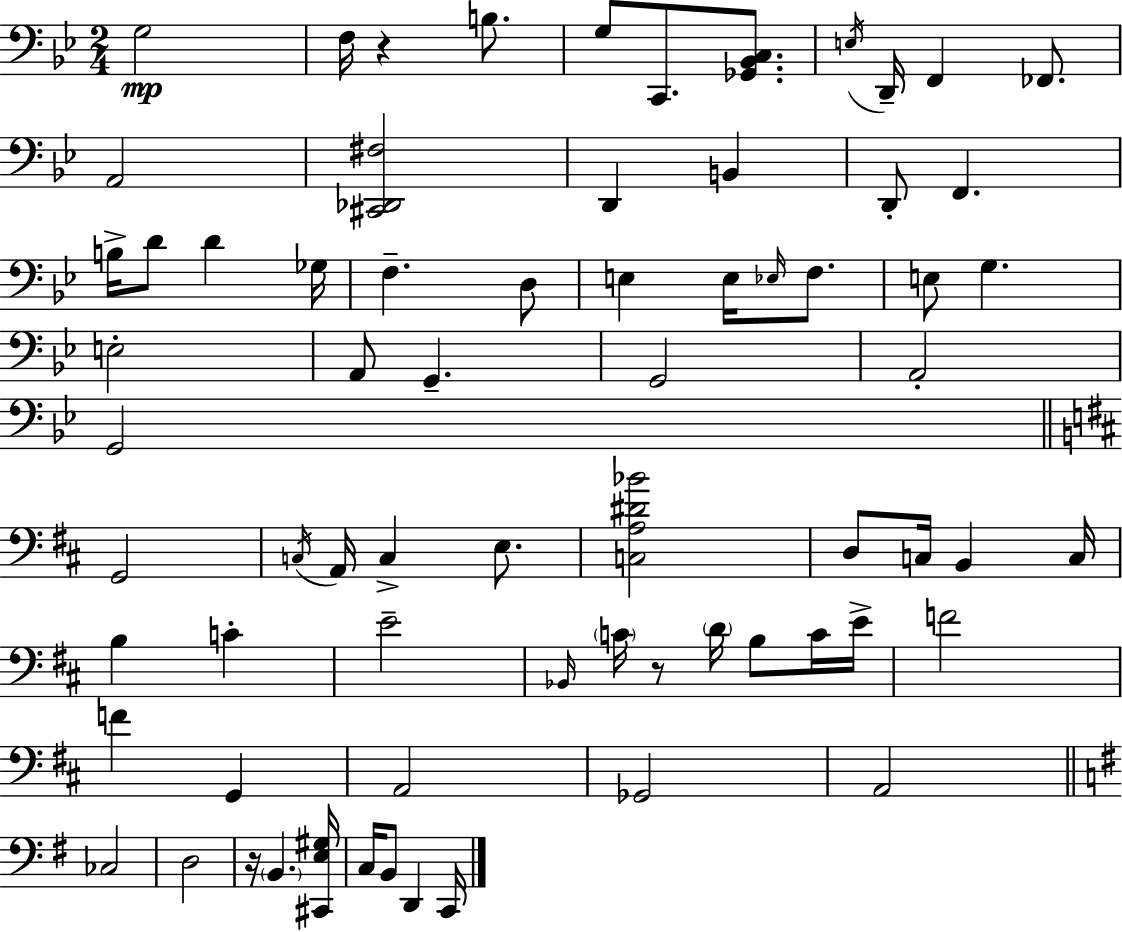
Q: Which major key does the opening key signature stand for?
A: Bb major